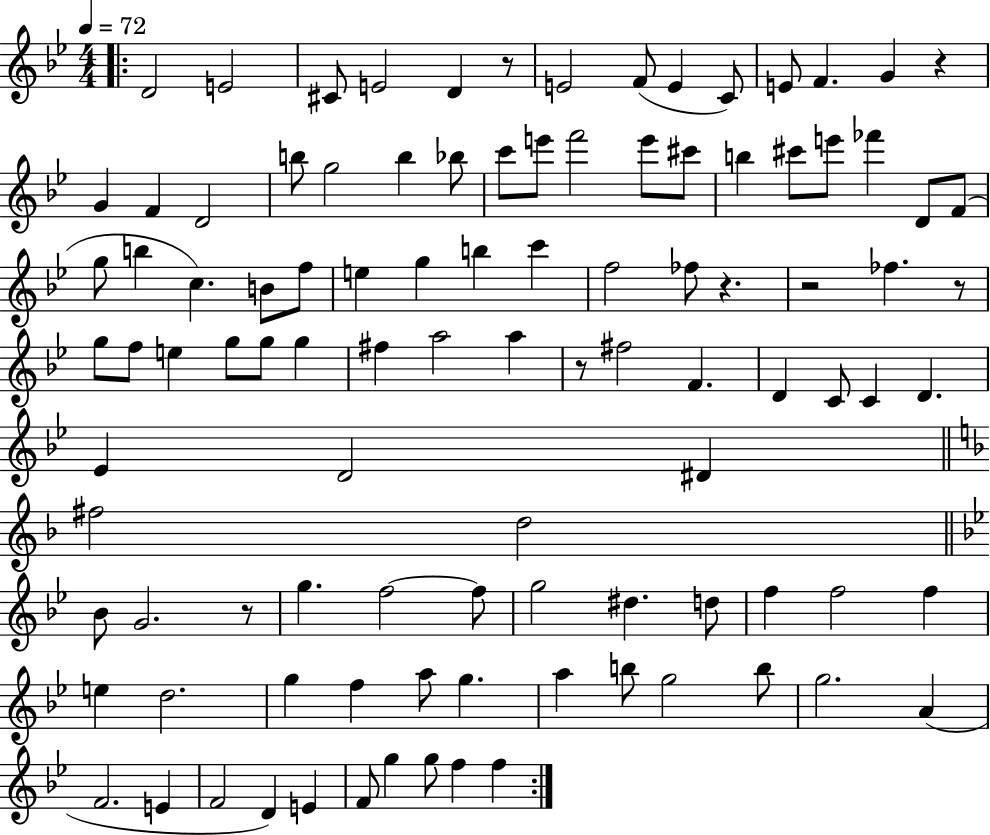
{
  \clef treble
  \numericTimeSignature
  \time 4/4
  \key bes \major
  \tempo 4 = 72
  \repeat volta 2 { \bar ".|:" d'2 e'2 | cis'8 e'2 d'4 r8 | e'2 f'8( e'4 c'8) | e'8 f'4. g'4 r4 | \break g'4 f'4 d'2 | b''8 g''2 b''4 bes''8 | c'''8 e'''8 f'''2 e'''8 cis'''8 | b''4 cis'''8 e'''8 fes'''4 d'8 f'8( | \break g''8 b''4 c''4.) b'8 f''8 | e''4 g''4 b''4 c'''4 | f''2 fes''8 r4. | r2 fes''4. r8 | \break g''8 f''8 e''4 g''8 g''8 g''4 | fis''4 a''2 a''4 | r8 fis''2 f'4. | d'4 c'8 c'4 d'4. | \break ees'4 d'2 dis'4 | \bar "||" \break \key f \major fis''2 d''2 | \bar "||" \break \key g \minor bes'8 g'2. r8 | g''4. f''2~ f''8 | g''2 dis''4. d''8 | f''4 f''2 f''4 | \break e''4 d''2. | g''4 f''4 a''8 g''4. | a''4 b''8 g''2 b''8 | g''2. a'4( | \break f'2. e'4 | f'2 d'4) e'4 | f'8 g''4 g''8 f''4 f''4 | }
}